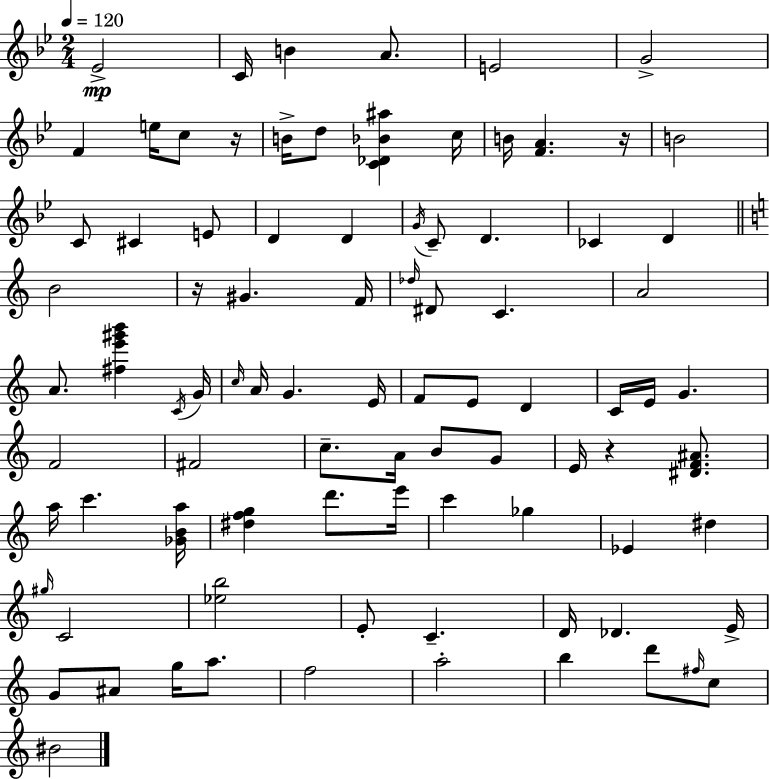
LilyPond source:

{
  \clef treble
  \numericTimeSignature
  \time 2/4
  \key g \minor
  \tempo 4 = 120
  ees'2->\mp | c'16 b'4 a'8. | e'2 | g'2-> | \break f'4 e''16 c''8 r16 | b'16-> d''8 <c' des' bes' ais''>4 c''16 | b'16 <f' a'>4. r16 | b'2 | \break c'8 cis'4 e'8 | d'4 d'4 | \acciaccatura { g'16 } c'8-- d'4. | ces'4 d'4 | \break \bar "||" \break \key a \minor b'2 | r16 gis'4. f'16 | \grace { des''16 } dis'8 c'4. | a'2 | \break a'8. <fis'' e''' gis''' b'''>4 \acciaccatura { c'16 } g'16 | \grace { c''16 } a'16 g'4. e'16 | f'8 e'8 d'4 | c'16 e'16 g'4. | \break f'2 | fis'2 | c''8.-- a'16 b'8 g'8 | e'16 r4 <dis' f' ais'>8. | \break a''16 c'''4. <ges' b' a''>16 | <dis'' f'' g''>4 d'''8. e'''16 | c'''4 ges''4 | ees'4 dis''4 | \break \grace { gis''16 } c'2 | <ees'' b''>2 | e'8-. c'4.-- | d'16 des'4. e'16-> | \break g'8 ais'8 g''16 a''8. | f''2 | a''2-. | b''4 d'''8 \grace { fis''16 } c''8 | \break bis'2 | \bar "|."
}